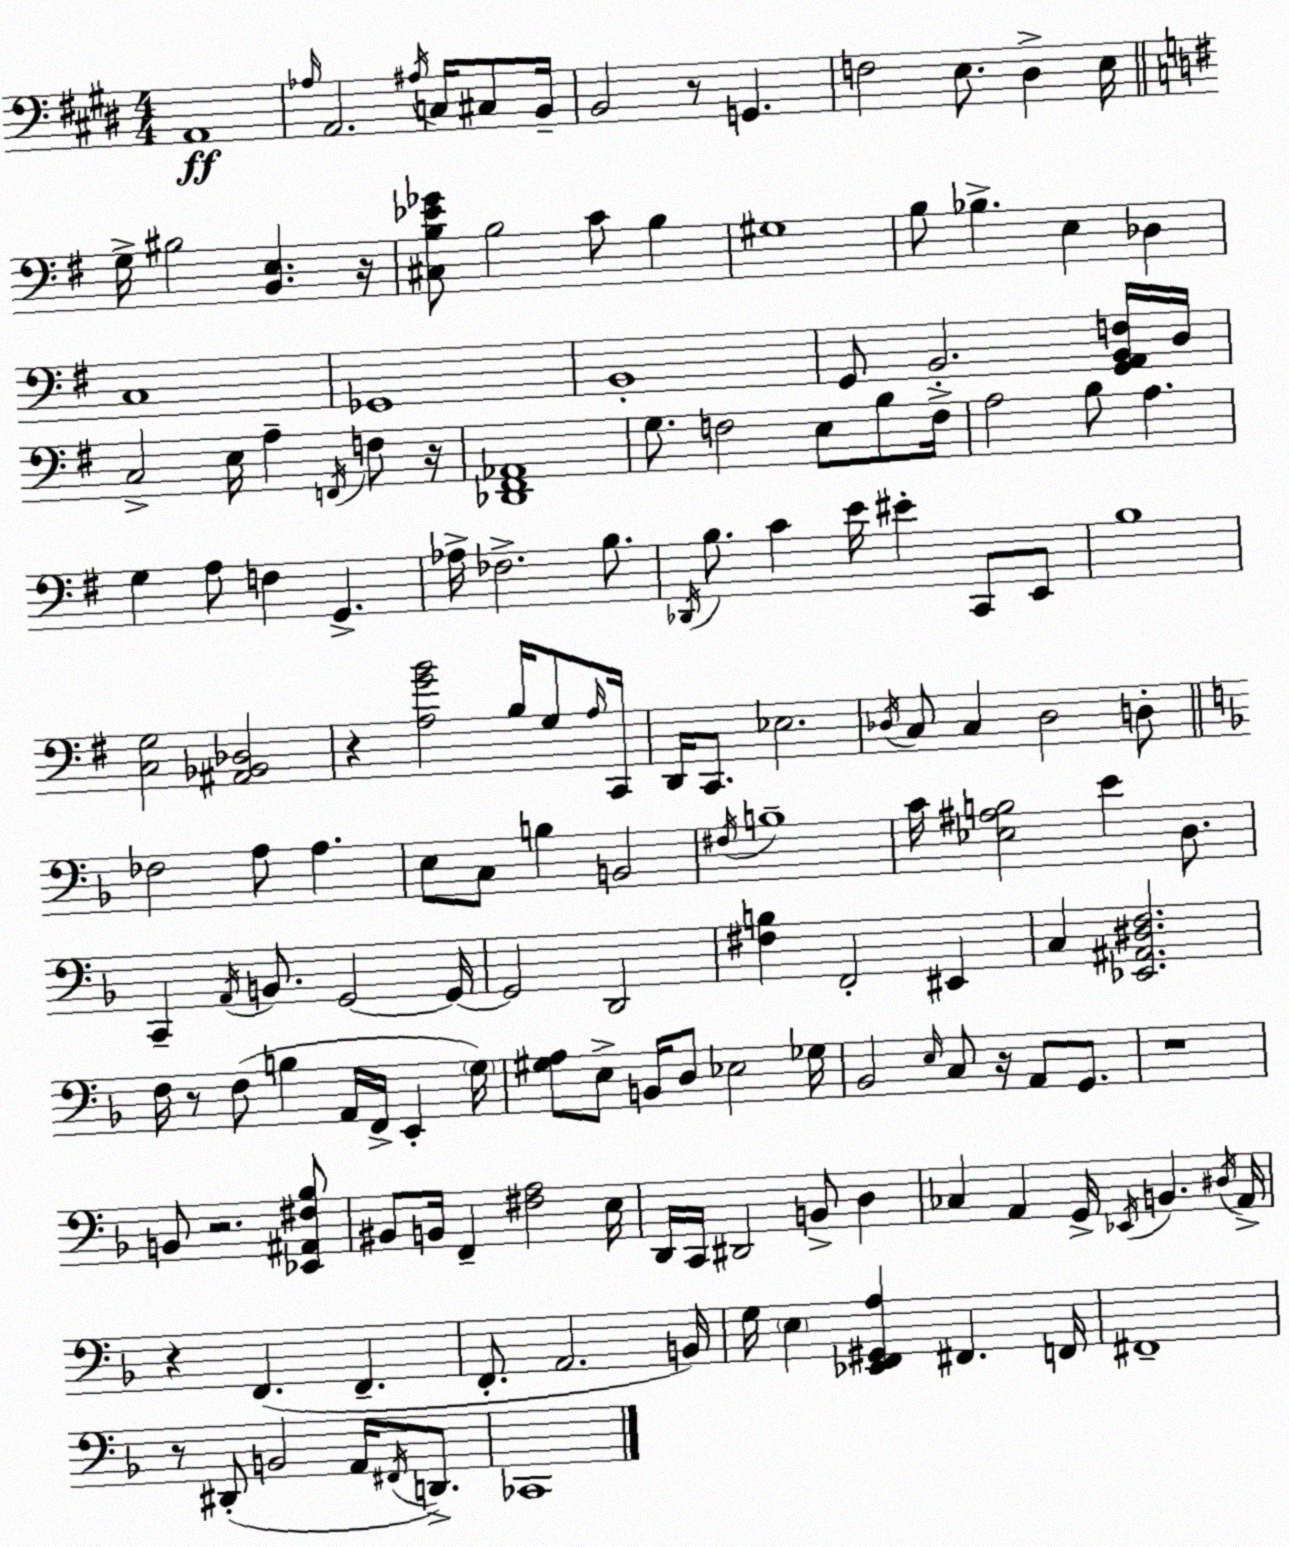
X:1
T:
M:4/4
L:1/8
K:E clef=bass
!ff!A,,8 | {_A,/2} =A,,6 {/^A,/2} =C,/2 ^C, !tenuto!B,,/2 | B,,4 z =G,,3 | =F,4 E,3/2 !accent!D,2 E,/2 ||
K:G clef=bass
!accent!G,/2 ^B,4 [=B,,E,]3 z/2 | [^C,B,_E_G] B,4 =C B,2 | ^G,8 | B, !accent!_B,3 E,2 _D,2 |
C,8 | _G,,8 | .B,,8 | G,, .B,,6 [G,,A,,B,,=F,]/2 D,/2 |
!accent!C,4 E,/2 !tenuto!A,2 {/=F,,/2} =F, z/2 | [_D,,F,,_A,,]8 | G,3/2 =F,4 E, B, !accent!=F,/2 | A,4 B, A,3 |
G,2 A, =F,2 !accent!G,,3 | !accent!_A,/2 !accent!_F,6 B,3/2 | {/_D,,/2} B,3/2 C2 E/2 .^E2 C,, =E,, | B,8 |
[C,G,]4 [^A,,_B,,_D,]4 | z2 [A,GB]4 B,/2 G, {A,/2} C,,/2 | D,,/2 C,,3/2 _E,6 | {/_D,/2} C, C,2 _D,4 .=D, ||
K:F clef=bass
_F,4 A, A,3 | E, C, =B,2 =B,,4 | {/^F,/2} !tenuto!=B,8 | C/2 [_E,^A,=B,]4 =E2 D,3/2 |
!tenuto!C,,2 {/A,,/2} =B,,3/2 G,,4- G,,/2- | G,,4 D,,4 | [^F,=B,]2 .=F,,4 ^E,,2 | C,2 [_E,,^A,,^D,F,]6 |
F,/2 z (F, =B,2 A,,/2 !accent!F,,/2 .E,,2 G,/2) | [^G,A,] !accent!E, =B,,/2 D, _E,4 _G,/2 | B,,4 {E,/2} C, z/2 A,, G,,3/2 | z8 |
=B,, z6 [_E,,^A,,^F,_B,] | ^B,, =B,,/2 !tenuto!F,,2 [^F,A,]4 E,/2 | D,,/2 C,,/2 ^D,,4 !accent!=B,, =D,2 | _C,2 A,,2 !accent!G,,/2 {/_E,,/2} =B,,3 {/^D,/2} !accent!A,,/2 |
z2 (F,,3 !tenuto!F,,3 | .F,,3/2 A,,6 =B,,/2) | G,/2 E,2 [_E,,F,,^G,,A,]2 ^F,,3 =F,,/2 | !tenuto!^F,,8 |
z (.^D,, =B,,4 A,,/2 {/^F,,/2} !accent!=D,,3/2) | _C,,8 |]